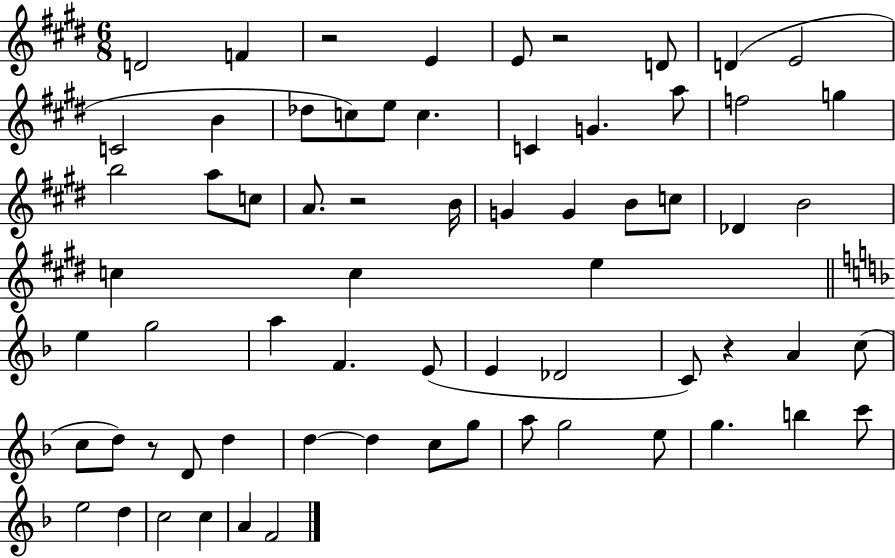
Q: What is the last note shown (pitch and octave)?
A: F4